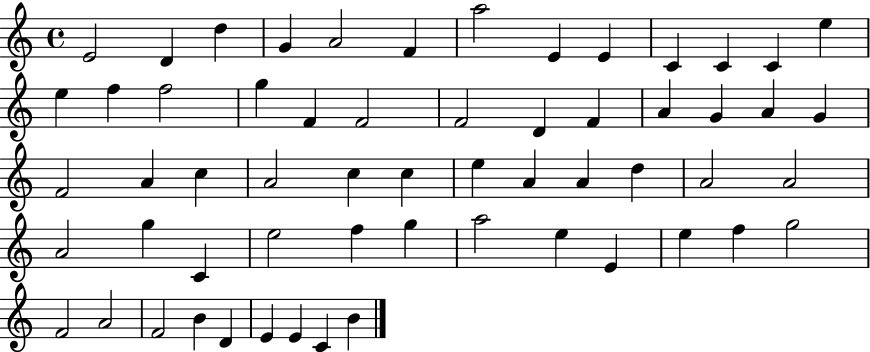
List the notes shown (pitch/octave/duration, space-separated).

E4/h D4/q D5/q G4/q A4/h F4/q A5/h E4/q E4/q C4/q C4/q C4/q E5/q E5/q F5/q F5/h G5/q F4/q F4/h F4/h D4/q F4/q A4/q G4/q A4/q G4/q F4/h A4/q C5/q A4/h C5/q C5/q E5/q A4/q A4/q D5/q A4/h A4/h A4/h G5/q C4/q E5/h F5/q G5/q A5/h E5/q E4/q E5/q F5/q G5/h F4/h A4/h F4/h B4/q D4/q E4/q E4/q C4/q B4/q